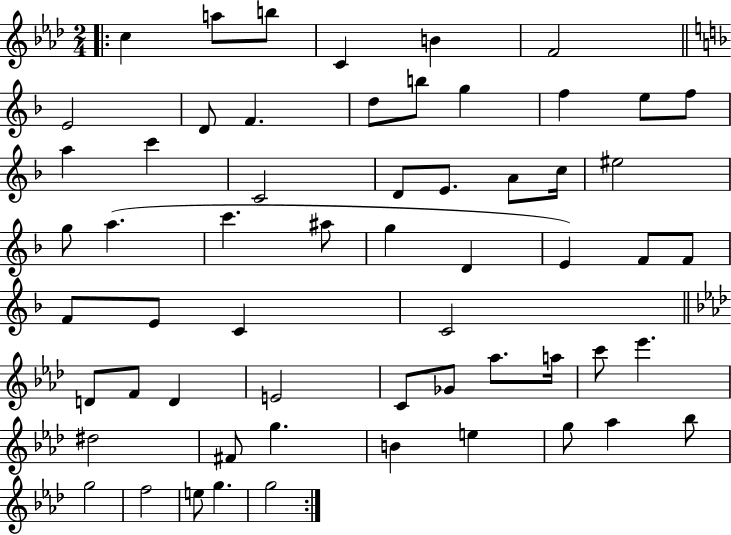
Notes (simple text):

C5/q A5/e B5/e C4/q B4/q F4/h E4/h D4/e F4/q. D5/e B5/e G5/q F5/q E5/e F5/e A5/q C6/q C4/h D4/e E4/e. A4/e C5/s E#5/h G5/e A5/q. C6/q. A#5/e G5/q D4/q E4/q F4/e F4/e F4/e E4/e C4/q C4/h D4/e F4/e D4/q E4/h C4/e Gb4/e Ab5/e. A5/s C6/e Eb6/q. D#5/h F#4/e G5/q. B4/q E5/q G5/e Ab5/q Bb5/e G5/h F5/h E5/e G5/q. G5/h